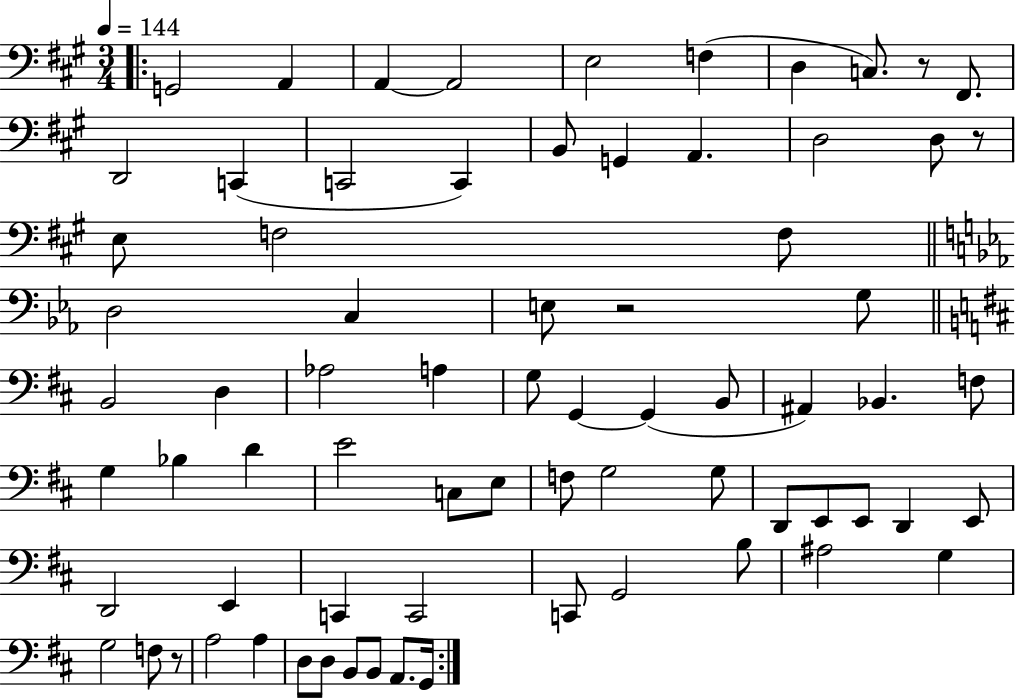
G2/h A2/q A2/q A2/h E3/h F3/q D3/q C3/e. R/e F#2/e. D2/h C2/q C2/h C2/q B2/e G2/q A2/q. D3/h D3/e R/e E3/e F3/h F3/e D3/h C3/q E3/e R/h G3/e B2/h D3/q Ab3/h A3/q G3/e G2/q G2/q B2/e A#2/q Bb2/q. F3/e G3/q Bb3/q D4/q E4/h C3/e E3/e F3/e G3/h G3/e D2/e E2/e E2/e D2/q E2/e D2/h E2/q C2/q C2/h C2/e G2/h B3/e A#3/h G3/q G3/h F3/e R/e A3/h A3/q D3/e D3/e B2/e B2/e A2/e. G2/s